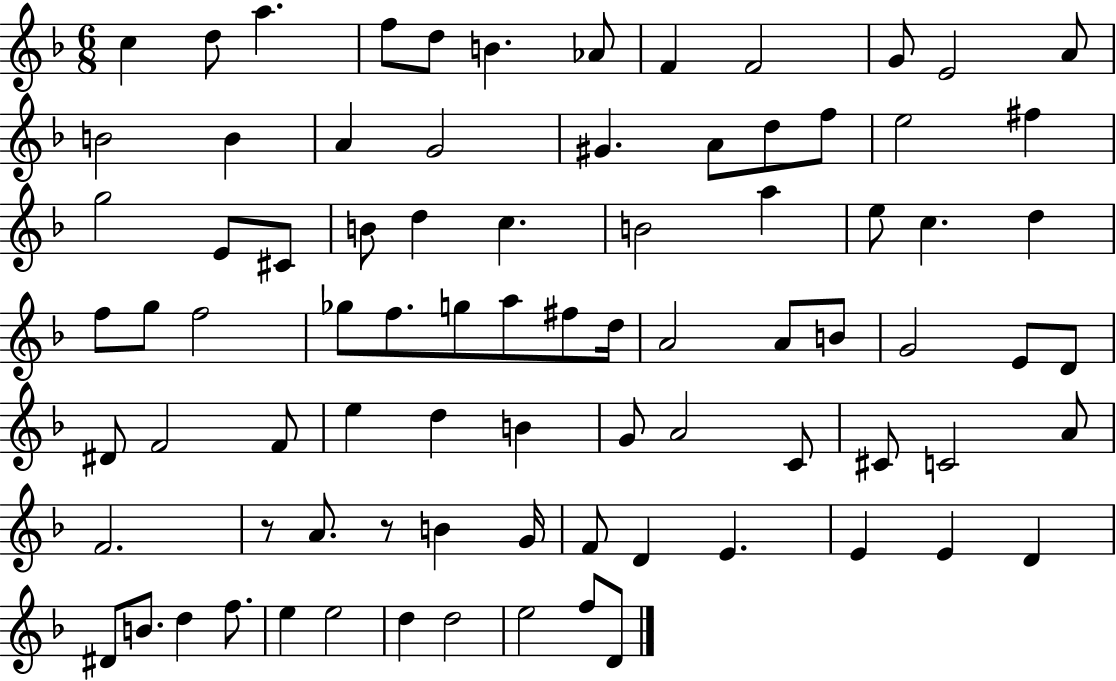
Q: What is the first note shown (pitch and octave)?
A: C5